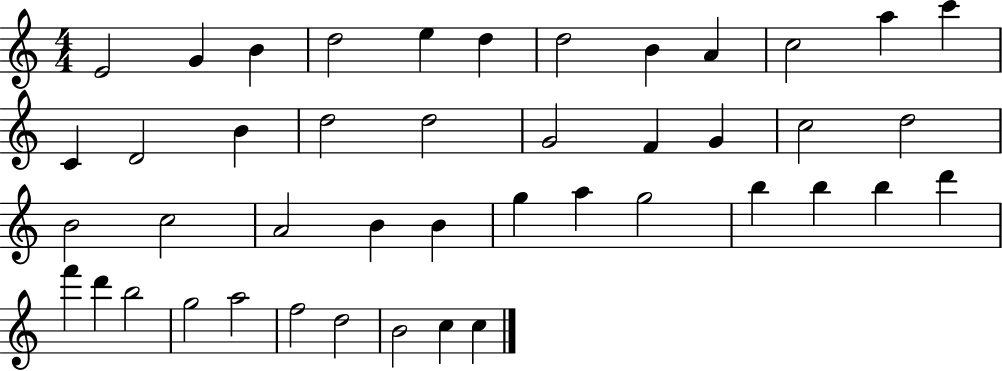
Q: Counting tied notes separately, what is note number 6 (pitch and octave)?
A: D5